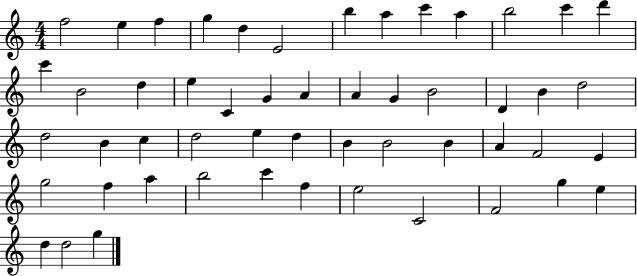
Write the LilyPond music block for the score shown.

{
  \clef treble
  \numericTimeSignature
  \time 4/4
  \key c \major
  f''2 e''4 f''4 | g''4 d''4 e'2 | b''4 a''4 c'''4 a''4 | b''2 c'''4 d'''4 | \break c'''4 b'2 d''4 | e''4 c'4 g'4 a'4 | a'4 g'4 b'2 | d'4 b'4 d''2 | \break d''2 b'4 c''4 | d''2 e''4 d''4 | b'4 b'2 b'4 | a'4 f'2 e'4 | \break g''2 f''4 a''4 | b''2 c'''4 f''4 | e''2 c'2 | f'2 g''4 e''4 | \break d''4 d''2 g''4 | \bar "|."
}